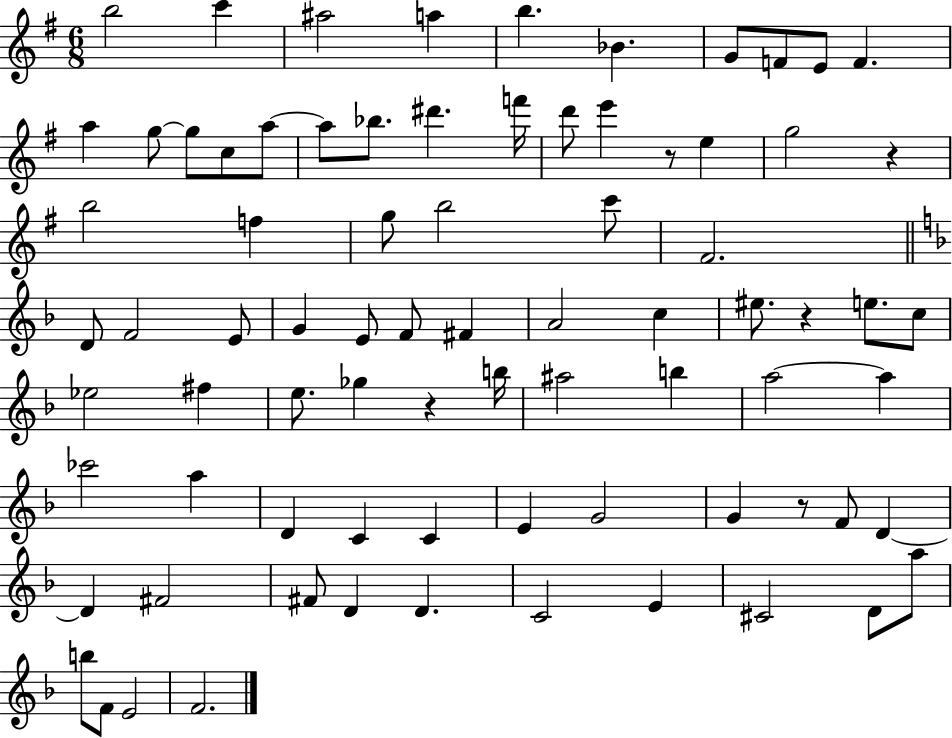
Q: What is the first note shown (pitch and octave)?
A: B5